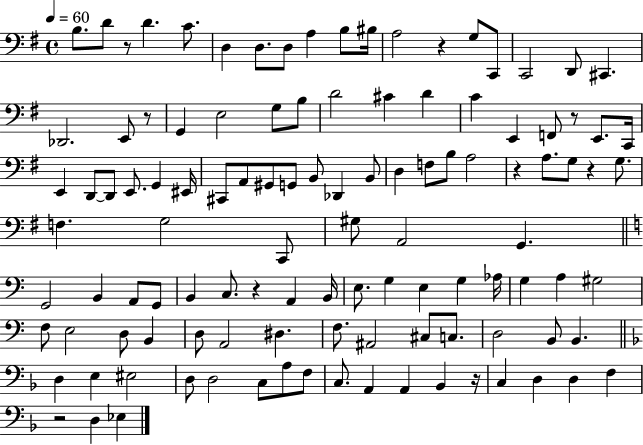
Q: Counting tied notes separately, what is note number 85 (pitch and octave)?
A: B2